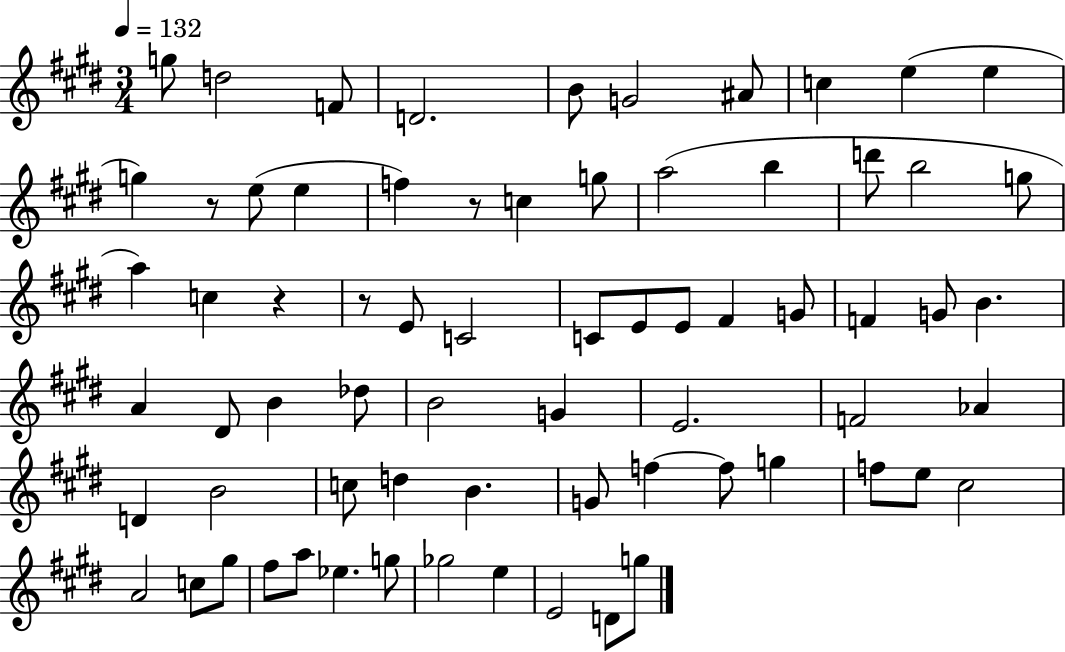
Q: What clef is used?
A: treble